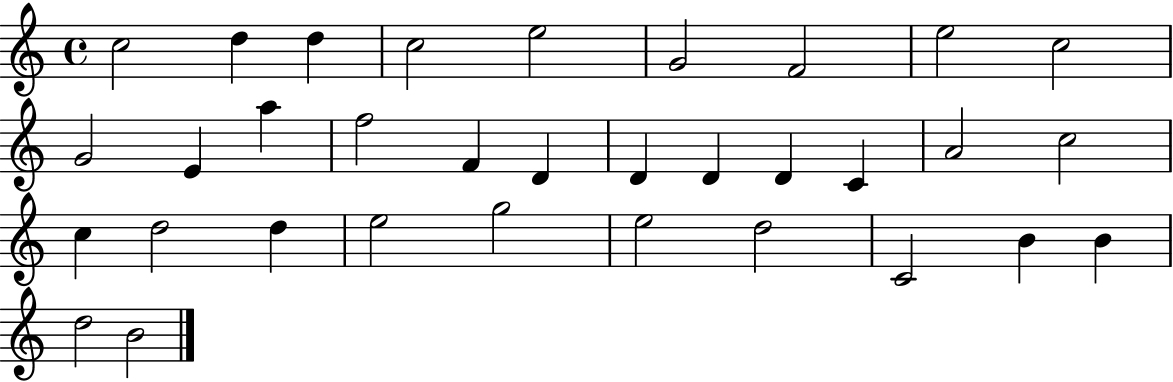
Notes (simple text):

C5/h D5/q D5/q C5/h E5/h G4/h F4/h E5/h C5/h G4/h E4/q A5/q F5/h F4/q D4/q D4/q D4/q D4/q C4/q A4/h C5/h C5/q D5/h D5/q E5/h G5/h E5/h D5/h C4/h B4/q B4/q D5/h B4/h